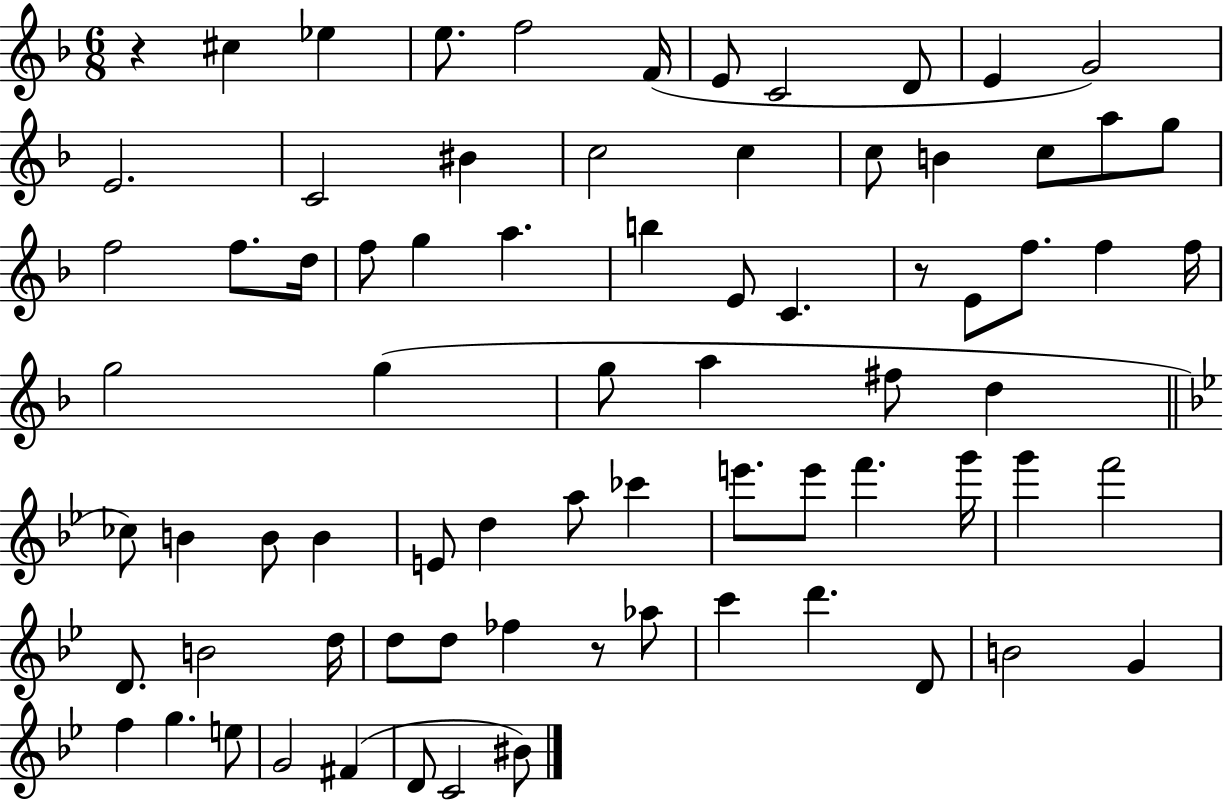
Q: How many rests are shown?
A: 3